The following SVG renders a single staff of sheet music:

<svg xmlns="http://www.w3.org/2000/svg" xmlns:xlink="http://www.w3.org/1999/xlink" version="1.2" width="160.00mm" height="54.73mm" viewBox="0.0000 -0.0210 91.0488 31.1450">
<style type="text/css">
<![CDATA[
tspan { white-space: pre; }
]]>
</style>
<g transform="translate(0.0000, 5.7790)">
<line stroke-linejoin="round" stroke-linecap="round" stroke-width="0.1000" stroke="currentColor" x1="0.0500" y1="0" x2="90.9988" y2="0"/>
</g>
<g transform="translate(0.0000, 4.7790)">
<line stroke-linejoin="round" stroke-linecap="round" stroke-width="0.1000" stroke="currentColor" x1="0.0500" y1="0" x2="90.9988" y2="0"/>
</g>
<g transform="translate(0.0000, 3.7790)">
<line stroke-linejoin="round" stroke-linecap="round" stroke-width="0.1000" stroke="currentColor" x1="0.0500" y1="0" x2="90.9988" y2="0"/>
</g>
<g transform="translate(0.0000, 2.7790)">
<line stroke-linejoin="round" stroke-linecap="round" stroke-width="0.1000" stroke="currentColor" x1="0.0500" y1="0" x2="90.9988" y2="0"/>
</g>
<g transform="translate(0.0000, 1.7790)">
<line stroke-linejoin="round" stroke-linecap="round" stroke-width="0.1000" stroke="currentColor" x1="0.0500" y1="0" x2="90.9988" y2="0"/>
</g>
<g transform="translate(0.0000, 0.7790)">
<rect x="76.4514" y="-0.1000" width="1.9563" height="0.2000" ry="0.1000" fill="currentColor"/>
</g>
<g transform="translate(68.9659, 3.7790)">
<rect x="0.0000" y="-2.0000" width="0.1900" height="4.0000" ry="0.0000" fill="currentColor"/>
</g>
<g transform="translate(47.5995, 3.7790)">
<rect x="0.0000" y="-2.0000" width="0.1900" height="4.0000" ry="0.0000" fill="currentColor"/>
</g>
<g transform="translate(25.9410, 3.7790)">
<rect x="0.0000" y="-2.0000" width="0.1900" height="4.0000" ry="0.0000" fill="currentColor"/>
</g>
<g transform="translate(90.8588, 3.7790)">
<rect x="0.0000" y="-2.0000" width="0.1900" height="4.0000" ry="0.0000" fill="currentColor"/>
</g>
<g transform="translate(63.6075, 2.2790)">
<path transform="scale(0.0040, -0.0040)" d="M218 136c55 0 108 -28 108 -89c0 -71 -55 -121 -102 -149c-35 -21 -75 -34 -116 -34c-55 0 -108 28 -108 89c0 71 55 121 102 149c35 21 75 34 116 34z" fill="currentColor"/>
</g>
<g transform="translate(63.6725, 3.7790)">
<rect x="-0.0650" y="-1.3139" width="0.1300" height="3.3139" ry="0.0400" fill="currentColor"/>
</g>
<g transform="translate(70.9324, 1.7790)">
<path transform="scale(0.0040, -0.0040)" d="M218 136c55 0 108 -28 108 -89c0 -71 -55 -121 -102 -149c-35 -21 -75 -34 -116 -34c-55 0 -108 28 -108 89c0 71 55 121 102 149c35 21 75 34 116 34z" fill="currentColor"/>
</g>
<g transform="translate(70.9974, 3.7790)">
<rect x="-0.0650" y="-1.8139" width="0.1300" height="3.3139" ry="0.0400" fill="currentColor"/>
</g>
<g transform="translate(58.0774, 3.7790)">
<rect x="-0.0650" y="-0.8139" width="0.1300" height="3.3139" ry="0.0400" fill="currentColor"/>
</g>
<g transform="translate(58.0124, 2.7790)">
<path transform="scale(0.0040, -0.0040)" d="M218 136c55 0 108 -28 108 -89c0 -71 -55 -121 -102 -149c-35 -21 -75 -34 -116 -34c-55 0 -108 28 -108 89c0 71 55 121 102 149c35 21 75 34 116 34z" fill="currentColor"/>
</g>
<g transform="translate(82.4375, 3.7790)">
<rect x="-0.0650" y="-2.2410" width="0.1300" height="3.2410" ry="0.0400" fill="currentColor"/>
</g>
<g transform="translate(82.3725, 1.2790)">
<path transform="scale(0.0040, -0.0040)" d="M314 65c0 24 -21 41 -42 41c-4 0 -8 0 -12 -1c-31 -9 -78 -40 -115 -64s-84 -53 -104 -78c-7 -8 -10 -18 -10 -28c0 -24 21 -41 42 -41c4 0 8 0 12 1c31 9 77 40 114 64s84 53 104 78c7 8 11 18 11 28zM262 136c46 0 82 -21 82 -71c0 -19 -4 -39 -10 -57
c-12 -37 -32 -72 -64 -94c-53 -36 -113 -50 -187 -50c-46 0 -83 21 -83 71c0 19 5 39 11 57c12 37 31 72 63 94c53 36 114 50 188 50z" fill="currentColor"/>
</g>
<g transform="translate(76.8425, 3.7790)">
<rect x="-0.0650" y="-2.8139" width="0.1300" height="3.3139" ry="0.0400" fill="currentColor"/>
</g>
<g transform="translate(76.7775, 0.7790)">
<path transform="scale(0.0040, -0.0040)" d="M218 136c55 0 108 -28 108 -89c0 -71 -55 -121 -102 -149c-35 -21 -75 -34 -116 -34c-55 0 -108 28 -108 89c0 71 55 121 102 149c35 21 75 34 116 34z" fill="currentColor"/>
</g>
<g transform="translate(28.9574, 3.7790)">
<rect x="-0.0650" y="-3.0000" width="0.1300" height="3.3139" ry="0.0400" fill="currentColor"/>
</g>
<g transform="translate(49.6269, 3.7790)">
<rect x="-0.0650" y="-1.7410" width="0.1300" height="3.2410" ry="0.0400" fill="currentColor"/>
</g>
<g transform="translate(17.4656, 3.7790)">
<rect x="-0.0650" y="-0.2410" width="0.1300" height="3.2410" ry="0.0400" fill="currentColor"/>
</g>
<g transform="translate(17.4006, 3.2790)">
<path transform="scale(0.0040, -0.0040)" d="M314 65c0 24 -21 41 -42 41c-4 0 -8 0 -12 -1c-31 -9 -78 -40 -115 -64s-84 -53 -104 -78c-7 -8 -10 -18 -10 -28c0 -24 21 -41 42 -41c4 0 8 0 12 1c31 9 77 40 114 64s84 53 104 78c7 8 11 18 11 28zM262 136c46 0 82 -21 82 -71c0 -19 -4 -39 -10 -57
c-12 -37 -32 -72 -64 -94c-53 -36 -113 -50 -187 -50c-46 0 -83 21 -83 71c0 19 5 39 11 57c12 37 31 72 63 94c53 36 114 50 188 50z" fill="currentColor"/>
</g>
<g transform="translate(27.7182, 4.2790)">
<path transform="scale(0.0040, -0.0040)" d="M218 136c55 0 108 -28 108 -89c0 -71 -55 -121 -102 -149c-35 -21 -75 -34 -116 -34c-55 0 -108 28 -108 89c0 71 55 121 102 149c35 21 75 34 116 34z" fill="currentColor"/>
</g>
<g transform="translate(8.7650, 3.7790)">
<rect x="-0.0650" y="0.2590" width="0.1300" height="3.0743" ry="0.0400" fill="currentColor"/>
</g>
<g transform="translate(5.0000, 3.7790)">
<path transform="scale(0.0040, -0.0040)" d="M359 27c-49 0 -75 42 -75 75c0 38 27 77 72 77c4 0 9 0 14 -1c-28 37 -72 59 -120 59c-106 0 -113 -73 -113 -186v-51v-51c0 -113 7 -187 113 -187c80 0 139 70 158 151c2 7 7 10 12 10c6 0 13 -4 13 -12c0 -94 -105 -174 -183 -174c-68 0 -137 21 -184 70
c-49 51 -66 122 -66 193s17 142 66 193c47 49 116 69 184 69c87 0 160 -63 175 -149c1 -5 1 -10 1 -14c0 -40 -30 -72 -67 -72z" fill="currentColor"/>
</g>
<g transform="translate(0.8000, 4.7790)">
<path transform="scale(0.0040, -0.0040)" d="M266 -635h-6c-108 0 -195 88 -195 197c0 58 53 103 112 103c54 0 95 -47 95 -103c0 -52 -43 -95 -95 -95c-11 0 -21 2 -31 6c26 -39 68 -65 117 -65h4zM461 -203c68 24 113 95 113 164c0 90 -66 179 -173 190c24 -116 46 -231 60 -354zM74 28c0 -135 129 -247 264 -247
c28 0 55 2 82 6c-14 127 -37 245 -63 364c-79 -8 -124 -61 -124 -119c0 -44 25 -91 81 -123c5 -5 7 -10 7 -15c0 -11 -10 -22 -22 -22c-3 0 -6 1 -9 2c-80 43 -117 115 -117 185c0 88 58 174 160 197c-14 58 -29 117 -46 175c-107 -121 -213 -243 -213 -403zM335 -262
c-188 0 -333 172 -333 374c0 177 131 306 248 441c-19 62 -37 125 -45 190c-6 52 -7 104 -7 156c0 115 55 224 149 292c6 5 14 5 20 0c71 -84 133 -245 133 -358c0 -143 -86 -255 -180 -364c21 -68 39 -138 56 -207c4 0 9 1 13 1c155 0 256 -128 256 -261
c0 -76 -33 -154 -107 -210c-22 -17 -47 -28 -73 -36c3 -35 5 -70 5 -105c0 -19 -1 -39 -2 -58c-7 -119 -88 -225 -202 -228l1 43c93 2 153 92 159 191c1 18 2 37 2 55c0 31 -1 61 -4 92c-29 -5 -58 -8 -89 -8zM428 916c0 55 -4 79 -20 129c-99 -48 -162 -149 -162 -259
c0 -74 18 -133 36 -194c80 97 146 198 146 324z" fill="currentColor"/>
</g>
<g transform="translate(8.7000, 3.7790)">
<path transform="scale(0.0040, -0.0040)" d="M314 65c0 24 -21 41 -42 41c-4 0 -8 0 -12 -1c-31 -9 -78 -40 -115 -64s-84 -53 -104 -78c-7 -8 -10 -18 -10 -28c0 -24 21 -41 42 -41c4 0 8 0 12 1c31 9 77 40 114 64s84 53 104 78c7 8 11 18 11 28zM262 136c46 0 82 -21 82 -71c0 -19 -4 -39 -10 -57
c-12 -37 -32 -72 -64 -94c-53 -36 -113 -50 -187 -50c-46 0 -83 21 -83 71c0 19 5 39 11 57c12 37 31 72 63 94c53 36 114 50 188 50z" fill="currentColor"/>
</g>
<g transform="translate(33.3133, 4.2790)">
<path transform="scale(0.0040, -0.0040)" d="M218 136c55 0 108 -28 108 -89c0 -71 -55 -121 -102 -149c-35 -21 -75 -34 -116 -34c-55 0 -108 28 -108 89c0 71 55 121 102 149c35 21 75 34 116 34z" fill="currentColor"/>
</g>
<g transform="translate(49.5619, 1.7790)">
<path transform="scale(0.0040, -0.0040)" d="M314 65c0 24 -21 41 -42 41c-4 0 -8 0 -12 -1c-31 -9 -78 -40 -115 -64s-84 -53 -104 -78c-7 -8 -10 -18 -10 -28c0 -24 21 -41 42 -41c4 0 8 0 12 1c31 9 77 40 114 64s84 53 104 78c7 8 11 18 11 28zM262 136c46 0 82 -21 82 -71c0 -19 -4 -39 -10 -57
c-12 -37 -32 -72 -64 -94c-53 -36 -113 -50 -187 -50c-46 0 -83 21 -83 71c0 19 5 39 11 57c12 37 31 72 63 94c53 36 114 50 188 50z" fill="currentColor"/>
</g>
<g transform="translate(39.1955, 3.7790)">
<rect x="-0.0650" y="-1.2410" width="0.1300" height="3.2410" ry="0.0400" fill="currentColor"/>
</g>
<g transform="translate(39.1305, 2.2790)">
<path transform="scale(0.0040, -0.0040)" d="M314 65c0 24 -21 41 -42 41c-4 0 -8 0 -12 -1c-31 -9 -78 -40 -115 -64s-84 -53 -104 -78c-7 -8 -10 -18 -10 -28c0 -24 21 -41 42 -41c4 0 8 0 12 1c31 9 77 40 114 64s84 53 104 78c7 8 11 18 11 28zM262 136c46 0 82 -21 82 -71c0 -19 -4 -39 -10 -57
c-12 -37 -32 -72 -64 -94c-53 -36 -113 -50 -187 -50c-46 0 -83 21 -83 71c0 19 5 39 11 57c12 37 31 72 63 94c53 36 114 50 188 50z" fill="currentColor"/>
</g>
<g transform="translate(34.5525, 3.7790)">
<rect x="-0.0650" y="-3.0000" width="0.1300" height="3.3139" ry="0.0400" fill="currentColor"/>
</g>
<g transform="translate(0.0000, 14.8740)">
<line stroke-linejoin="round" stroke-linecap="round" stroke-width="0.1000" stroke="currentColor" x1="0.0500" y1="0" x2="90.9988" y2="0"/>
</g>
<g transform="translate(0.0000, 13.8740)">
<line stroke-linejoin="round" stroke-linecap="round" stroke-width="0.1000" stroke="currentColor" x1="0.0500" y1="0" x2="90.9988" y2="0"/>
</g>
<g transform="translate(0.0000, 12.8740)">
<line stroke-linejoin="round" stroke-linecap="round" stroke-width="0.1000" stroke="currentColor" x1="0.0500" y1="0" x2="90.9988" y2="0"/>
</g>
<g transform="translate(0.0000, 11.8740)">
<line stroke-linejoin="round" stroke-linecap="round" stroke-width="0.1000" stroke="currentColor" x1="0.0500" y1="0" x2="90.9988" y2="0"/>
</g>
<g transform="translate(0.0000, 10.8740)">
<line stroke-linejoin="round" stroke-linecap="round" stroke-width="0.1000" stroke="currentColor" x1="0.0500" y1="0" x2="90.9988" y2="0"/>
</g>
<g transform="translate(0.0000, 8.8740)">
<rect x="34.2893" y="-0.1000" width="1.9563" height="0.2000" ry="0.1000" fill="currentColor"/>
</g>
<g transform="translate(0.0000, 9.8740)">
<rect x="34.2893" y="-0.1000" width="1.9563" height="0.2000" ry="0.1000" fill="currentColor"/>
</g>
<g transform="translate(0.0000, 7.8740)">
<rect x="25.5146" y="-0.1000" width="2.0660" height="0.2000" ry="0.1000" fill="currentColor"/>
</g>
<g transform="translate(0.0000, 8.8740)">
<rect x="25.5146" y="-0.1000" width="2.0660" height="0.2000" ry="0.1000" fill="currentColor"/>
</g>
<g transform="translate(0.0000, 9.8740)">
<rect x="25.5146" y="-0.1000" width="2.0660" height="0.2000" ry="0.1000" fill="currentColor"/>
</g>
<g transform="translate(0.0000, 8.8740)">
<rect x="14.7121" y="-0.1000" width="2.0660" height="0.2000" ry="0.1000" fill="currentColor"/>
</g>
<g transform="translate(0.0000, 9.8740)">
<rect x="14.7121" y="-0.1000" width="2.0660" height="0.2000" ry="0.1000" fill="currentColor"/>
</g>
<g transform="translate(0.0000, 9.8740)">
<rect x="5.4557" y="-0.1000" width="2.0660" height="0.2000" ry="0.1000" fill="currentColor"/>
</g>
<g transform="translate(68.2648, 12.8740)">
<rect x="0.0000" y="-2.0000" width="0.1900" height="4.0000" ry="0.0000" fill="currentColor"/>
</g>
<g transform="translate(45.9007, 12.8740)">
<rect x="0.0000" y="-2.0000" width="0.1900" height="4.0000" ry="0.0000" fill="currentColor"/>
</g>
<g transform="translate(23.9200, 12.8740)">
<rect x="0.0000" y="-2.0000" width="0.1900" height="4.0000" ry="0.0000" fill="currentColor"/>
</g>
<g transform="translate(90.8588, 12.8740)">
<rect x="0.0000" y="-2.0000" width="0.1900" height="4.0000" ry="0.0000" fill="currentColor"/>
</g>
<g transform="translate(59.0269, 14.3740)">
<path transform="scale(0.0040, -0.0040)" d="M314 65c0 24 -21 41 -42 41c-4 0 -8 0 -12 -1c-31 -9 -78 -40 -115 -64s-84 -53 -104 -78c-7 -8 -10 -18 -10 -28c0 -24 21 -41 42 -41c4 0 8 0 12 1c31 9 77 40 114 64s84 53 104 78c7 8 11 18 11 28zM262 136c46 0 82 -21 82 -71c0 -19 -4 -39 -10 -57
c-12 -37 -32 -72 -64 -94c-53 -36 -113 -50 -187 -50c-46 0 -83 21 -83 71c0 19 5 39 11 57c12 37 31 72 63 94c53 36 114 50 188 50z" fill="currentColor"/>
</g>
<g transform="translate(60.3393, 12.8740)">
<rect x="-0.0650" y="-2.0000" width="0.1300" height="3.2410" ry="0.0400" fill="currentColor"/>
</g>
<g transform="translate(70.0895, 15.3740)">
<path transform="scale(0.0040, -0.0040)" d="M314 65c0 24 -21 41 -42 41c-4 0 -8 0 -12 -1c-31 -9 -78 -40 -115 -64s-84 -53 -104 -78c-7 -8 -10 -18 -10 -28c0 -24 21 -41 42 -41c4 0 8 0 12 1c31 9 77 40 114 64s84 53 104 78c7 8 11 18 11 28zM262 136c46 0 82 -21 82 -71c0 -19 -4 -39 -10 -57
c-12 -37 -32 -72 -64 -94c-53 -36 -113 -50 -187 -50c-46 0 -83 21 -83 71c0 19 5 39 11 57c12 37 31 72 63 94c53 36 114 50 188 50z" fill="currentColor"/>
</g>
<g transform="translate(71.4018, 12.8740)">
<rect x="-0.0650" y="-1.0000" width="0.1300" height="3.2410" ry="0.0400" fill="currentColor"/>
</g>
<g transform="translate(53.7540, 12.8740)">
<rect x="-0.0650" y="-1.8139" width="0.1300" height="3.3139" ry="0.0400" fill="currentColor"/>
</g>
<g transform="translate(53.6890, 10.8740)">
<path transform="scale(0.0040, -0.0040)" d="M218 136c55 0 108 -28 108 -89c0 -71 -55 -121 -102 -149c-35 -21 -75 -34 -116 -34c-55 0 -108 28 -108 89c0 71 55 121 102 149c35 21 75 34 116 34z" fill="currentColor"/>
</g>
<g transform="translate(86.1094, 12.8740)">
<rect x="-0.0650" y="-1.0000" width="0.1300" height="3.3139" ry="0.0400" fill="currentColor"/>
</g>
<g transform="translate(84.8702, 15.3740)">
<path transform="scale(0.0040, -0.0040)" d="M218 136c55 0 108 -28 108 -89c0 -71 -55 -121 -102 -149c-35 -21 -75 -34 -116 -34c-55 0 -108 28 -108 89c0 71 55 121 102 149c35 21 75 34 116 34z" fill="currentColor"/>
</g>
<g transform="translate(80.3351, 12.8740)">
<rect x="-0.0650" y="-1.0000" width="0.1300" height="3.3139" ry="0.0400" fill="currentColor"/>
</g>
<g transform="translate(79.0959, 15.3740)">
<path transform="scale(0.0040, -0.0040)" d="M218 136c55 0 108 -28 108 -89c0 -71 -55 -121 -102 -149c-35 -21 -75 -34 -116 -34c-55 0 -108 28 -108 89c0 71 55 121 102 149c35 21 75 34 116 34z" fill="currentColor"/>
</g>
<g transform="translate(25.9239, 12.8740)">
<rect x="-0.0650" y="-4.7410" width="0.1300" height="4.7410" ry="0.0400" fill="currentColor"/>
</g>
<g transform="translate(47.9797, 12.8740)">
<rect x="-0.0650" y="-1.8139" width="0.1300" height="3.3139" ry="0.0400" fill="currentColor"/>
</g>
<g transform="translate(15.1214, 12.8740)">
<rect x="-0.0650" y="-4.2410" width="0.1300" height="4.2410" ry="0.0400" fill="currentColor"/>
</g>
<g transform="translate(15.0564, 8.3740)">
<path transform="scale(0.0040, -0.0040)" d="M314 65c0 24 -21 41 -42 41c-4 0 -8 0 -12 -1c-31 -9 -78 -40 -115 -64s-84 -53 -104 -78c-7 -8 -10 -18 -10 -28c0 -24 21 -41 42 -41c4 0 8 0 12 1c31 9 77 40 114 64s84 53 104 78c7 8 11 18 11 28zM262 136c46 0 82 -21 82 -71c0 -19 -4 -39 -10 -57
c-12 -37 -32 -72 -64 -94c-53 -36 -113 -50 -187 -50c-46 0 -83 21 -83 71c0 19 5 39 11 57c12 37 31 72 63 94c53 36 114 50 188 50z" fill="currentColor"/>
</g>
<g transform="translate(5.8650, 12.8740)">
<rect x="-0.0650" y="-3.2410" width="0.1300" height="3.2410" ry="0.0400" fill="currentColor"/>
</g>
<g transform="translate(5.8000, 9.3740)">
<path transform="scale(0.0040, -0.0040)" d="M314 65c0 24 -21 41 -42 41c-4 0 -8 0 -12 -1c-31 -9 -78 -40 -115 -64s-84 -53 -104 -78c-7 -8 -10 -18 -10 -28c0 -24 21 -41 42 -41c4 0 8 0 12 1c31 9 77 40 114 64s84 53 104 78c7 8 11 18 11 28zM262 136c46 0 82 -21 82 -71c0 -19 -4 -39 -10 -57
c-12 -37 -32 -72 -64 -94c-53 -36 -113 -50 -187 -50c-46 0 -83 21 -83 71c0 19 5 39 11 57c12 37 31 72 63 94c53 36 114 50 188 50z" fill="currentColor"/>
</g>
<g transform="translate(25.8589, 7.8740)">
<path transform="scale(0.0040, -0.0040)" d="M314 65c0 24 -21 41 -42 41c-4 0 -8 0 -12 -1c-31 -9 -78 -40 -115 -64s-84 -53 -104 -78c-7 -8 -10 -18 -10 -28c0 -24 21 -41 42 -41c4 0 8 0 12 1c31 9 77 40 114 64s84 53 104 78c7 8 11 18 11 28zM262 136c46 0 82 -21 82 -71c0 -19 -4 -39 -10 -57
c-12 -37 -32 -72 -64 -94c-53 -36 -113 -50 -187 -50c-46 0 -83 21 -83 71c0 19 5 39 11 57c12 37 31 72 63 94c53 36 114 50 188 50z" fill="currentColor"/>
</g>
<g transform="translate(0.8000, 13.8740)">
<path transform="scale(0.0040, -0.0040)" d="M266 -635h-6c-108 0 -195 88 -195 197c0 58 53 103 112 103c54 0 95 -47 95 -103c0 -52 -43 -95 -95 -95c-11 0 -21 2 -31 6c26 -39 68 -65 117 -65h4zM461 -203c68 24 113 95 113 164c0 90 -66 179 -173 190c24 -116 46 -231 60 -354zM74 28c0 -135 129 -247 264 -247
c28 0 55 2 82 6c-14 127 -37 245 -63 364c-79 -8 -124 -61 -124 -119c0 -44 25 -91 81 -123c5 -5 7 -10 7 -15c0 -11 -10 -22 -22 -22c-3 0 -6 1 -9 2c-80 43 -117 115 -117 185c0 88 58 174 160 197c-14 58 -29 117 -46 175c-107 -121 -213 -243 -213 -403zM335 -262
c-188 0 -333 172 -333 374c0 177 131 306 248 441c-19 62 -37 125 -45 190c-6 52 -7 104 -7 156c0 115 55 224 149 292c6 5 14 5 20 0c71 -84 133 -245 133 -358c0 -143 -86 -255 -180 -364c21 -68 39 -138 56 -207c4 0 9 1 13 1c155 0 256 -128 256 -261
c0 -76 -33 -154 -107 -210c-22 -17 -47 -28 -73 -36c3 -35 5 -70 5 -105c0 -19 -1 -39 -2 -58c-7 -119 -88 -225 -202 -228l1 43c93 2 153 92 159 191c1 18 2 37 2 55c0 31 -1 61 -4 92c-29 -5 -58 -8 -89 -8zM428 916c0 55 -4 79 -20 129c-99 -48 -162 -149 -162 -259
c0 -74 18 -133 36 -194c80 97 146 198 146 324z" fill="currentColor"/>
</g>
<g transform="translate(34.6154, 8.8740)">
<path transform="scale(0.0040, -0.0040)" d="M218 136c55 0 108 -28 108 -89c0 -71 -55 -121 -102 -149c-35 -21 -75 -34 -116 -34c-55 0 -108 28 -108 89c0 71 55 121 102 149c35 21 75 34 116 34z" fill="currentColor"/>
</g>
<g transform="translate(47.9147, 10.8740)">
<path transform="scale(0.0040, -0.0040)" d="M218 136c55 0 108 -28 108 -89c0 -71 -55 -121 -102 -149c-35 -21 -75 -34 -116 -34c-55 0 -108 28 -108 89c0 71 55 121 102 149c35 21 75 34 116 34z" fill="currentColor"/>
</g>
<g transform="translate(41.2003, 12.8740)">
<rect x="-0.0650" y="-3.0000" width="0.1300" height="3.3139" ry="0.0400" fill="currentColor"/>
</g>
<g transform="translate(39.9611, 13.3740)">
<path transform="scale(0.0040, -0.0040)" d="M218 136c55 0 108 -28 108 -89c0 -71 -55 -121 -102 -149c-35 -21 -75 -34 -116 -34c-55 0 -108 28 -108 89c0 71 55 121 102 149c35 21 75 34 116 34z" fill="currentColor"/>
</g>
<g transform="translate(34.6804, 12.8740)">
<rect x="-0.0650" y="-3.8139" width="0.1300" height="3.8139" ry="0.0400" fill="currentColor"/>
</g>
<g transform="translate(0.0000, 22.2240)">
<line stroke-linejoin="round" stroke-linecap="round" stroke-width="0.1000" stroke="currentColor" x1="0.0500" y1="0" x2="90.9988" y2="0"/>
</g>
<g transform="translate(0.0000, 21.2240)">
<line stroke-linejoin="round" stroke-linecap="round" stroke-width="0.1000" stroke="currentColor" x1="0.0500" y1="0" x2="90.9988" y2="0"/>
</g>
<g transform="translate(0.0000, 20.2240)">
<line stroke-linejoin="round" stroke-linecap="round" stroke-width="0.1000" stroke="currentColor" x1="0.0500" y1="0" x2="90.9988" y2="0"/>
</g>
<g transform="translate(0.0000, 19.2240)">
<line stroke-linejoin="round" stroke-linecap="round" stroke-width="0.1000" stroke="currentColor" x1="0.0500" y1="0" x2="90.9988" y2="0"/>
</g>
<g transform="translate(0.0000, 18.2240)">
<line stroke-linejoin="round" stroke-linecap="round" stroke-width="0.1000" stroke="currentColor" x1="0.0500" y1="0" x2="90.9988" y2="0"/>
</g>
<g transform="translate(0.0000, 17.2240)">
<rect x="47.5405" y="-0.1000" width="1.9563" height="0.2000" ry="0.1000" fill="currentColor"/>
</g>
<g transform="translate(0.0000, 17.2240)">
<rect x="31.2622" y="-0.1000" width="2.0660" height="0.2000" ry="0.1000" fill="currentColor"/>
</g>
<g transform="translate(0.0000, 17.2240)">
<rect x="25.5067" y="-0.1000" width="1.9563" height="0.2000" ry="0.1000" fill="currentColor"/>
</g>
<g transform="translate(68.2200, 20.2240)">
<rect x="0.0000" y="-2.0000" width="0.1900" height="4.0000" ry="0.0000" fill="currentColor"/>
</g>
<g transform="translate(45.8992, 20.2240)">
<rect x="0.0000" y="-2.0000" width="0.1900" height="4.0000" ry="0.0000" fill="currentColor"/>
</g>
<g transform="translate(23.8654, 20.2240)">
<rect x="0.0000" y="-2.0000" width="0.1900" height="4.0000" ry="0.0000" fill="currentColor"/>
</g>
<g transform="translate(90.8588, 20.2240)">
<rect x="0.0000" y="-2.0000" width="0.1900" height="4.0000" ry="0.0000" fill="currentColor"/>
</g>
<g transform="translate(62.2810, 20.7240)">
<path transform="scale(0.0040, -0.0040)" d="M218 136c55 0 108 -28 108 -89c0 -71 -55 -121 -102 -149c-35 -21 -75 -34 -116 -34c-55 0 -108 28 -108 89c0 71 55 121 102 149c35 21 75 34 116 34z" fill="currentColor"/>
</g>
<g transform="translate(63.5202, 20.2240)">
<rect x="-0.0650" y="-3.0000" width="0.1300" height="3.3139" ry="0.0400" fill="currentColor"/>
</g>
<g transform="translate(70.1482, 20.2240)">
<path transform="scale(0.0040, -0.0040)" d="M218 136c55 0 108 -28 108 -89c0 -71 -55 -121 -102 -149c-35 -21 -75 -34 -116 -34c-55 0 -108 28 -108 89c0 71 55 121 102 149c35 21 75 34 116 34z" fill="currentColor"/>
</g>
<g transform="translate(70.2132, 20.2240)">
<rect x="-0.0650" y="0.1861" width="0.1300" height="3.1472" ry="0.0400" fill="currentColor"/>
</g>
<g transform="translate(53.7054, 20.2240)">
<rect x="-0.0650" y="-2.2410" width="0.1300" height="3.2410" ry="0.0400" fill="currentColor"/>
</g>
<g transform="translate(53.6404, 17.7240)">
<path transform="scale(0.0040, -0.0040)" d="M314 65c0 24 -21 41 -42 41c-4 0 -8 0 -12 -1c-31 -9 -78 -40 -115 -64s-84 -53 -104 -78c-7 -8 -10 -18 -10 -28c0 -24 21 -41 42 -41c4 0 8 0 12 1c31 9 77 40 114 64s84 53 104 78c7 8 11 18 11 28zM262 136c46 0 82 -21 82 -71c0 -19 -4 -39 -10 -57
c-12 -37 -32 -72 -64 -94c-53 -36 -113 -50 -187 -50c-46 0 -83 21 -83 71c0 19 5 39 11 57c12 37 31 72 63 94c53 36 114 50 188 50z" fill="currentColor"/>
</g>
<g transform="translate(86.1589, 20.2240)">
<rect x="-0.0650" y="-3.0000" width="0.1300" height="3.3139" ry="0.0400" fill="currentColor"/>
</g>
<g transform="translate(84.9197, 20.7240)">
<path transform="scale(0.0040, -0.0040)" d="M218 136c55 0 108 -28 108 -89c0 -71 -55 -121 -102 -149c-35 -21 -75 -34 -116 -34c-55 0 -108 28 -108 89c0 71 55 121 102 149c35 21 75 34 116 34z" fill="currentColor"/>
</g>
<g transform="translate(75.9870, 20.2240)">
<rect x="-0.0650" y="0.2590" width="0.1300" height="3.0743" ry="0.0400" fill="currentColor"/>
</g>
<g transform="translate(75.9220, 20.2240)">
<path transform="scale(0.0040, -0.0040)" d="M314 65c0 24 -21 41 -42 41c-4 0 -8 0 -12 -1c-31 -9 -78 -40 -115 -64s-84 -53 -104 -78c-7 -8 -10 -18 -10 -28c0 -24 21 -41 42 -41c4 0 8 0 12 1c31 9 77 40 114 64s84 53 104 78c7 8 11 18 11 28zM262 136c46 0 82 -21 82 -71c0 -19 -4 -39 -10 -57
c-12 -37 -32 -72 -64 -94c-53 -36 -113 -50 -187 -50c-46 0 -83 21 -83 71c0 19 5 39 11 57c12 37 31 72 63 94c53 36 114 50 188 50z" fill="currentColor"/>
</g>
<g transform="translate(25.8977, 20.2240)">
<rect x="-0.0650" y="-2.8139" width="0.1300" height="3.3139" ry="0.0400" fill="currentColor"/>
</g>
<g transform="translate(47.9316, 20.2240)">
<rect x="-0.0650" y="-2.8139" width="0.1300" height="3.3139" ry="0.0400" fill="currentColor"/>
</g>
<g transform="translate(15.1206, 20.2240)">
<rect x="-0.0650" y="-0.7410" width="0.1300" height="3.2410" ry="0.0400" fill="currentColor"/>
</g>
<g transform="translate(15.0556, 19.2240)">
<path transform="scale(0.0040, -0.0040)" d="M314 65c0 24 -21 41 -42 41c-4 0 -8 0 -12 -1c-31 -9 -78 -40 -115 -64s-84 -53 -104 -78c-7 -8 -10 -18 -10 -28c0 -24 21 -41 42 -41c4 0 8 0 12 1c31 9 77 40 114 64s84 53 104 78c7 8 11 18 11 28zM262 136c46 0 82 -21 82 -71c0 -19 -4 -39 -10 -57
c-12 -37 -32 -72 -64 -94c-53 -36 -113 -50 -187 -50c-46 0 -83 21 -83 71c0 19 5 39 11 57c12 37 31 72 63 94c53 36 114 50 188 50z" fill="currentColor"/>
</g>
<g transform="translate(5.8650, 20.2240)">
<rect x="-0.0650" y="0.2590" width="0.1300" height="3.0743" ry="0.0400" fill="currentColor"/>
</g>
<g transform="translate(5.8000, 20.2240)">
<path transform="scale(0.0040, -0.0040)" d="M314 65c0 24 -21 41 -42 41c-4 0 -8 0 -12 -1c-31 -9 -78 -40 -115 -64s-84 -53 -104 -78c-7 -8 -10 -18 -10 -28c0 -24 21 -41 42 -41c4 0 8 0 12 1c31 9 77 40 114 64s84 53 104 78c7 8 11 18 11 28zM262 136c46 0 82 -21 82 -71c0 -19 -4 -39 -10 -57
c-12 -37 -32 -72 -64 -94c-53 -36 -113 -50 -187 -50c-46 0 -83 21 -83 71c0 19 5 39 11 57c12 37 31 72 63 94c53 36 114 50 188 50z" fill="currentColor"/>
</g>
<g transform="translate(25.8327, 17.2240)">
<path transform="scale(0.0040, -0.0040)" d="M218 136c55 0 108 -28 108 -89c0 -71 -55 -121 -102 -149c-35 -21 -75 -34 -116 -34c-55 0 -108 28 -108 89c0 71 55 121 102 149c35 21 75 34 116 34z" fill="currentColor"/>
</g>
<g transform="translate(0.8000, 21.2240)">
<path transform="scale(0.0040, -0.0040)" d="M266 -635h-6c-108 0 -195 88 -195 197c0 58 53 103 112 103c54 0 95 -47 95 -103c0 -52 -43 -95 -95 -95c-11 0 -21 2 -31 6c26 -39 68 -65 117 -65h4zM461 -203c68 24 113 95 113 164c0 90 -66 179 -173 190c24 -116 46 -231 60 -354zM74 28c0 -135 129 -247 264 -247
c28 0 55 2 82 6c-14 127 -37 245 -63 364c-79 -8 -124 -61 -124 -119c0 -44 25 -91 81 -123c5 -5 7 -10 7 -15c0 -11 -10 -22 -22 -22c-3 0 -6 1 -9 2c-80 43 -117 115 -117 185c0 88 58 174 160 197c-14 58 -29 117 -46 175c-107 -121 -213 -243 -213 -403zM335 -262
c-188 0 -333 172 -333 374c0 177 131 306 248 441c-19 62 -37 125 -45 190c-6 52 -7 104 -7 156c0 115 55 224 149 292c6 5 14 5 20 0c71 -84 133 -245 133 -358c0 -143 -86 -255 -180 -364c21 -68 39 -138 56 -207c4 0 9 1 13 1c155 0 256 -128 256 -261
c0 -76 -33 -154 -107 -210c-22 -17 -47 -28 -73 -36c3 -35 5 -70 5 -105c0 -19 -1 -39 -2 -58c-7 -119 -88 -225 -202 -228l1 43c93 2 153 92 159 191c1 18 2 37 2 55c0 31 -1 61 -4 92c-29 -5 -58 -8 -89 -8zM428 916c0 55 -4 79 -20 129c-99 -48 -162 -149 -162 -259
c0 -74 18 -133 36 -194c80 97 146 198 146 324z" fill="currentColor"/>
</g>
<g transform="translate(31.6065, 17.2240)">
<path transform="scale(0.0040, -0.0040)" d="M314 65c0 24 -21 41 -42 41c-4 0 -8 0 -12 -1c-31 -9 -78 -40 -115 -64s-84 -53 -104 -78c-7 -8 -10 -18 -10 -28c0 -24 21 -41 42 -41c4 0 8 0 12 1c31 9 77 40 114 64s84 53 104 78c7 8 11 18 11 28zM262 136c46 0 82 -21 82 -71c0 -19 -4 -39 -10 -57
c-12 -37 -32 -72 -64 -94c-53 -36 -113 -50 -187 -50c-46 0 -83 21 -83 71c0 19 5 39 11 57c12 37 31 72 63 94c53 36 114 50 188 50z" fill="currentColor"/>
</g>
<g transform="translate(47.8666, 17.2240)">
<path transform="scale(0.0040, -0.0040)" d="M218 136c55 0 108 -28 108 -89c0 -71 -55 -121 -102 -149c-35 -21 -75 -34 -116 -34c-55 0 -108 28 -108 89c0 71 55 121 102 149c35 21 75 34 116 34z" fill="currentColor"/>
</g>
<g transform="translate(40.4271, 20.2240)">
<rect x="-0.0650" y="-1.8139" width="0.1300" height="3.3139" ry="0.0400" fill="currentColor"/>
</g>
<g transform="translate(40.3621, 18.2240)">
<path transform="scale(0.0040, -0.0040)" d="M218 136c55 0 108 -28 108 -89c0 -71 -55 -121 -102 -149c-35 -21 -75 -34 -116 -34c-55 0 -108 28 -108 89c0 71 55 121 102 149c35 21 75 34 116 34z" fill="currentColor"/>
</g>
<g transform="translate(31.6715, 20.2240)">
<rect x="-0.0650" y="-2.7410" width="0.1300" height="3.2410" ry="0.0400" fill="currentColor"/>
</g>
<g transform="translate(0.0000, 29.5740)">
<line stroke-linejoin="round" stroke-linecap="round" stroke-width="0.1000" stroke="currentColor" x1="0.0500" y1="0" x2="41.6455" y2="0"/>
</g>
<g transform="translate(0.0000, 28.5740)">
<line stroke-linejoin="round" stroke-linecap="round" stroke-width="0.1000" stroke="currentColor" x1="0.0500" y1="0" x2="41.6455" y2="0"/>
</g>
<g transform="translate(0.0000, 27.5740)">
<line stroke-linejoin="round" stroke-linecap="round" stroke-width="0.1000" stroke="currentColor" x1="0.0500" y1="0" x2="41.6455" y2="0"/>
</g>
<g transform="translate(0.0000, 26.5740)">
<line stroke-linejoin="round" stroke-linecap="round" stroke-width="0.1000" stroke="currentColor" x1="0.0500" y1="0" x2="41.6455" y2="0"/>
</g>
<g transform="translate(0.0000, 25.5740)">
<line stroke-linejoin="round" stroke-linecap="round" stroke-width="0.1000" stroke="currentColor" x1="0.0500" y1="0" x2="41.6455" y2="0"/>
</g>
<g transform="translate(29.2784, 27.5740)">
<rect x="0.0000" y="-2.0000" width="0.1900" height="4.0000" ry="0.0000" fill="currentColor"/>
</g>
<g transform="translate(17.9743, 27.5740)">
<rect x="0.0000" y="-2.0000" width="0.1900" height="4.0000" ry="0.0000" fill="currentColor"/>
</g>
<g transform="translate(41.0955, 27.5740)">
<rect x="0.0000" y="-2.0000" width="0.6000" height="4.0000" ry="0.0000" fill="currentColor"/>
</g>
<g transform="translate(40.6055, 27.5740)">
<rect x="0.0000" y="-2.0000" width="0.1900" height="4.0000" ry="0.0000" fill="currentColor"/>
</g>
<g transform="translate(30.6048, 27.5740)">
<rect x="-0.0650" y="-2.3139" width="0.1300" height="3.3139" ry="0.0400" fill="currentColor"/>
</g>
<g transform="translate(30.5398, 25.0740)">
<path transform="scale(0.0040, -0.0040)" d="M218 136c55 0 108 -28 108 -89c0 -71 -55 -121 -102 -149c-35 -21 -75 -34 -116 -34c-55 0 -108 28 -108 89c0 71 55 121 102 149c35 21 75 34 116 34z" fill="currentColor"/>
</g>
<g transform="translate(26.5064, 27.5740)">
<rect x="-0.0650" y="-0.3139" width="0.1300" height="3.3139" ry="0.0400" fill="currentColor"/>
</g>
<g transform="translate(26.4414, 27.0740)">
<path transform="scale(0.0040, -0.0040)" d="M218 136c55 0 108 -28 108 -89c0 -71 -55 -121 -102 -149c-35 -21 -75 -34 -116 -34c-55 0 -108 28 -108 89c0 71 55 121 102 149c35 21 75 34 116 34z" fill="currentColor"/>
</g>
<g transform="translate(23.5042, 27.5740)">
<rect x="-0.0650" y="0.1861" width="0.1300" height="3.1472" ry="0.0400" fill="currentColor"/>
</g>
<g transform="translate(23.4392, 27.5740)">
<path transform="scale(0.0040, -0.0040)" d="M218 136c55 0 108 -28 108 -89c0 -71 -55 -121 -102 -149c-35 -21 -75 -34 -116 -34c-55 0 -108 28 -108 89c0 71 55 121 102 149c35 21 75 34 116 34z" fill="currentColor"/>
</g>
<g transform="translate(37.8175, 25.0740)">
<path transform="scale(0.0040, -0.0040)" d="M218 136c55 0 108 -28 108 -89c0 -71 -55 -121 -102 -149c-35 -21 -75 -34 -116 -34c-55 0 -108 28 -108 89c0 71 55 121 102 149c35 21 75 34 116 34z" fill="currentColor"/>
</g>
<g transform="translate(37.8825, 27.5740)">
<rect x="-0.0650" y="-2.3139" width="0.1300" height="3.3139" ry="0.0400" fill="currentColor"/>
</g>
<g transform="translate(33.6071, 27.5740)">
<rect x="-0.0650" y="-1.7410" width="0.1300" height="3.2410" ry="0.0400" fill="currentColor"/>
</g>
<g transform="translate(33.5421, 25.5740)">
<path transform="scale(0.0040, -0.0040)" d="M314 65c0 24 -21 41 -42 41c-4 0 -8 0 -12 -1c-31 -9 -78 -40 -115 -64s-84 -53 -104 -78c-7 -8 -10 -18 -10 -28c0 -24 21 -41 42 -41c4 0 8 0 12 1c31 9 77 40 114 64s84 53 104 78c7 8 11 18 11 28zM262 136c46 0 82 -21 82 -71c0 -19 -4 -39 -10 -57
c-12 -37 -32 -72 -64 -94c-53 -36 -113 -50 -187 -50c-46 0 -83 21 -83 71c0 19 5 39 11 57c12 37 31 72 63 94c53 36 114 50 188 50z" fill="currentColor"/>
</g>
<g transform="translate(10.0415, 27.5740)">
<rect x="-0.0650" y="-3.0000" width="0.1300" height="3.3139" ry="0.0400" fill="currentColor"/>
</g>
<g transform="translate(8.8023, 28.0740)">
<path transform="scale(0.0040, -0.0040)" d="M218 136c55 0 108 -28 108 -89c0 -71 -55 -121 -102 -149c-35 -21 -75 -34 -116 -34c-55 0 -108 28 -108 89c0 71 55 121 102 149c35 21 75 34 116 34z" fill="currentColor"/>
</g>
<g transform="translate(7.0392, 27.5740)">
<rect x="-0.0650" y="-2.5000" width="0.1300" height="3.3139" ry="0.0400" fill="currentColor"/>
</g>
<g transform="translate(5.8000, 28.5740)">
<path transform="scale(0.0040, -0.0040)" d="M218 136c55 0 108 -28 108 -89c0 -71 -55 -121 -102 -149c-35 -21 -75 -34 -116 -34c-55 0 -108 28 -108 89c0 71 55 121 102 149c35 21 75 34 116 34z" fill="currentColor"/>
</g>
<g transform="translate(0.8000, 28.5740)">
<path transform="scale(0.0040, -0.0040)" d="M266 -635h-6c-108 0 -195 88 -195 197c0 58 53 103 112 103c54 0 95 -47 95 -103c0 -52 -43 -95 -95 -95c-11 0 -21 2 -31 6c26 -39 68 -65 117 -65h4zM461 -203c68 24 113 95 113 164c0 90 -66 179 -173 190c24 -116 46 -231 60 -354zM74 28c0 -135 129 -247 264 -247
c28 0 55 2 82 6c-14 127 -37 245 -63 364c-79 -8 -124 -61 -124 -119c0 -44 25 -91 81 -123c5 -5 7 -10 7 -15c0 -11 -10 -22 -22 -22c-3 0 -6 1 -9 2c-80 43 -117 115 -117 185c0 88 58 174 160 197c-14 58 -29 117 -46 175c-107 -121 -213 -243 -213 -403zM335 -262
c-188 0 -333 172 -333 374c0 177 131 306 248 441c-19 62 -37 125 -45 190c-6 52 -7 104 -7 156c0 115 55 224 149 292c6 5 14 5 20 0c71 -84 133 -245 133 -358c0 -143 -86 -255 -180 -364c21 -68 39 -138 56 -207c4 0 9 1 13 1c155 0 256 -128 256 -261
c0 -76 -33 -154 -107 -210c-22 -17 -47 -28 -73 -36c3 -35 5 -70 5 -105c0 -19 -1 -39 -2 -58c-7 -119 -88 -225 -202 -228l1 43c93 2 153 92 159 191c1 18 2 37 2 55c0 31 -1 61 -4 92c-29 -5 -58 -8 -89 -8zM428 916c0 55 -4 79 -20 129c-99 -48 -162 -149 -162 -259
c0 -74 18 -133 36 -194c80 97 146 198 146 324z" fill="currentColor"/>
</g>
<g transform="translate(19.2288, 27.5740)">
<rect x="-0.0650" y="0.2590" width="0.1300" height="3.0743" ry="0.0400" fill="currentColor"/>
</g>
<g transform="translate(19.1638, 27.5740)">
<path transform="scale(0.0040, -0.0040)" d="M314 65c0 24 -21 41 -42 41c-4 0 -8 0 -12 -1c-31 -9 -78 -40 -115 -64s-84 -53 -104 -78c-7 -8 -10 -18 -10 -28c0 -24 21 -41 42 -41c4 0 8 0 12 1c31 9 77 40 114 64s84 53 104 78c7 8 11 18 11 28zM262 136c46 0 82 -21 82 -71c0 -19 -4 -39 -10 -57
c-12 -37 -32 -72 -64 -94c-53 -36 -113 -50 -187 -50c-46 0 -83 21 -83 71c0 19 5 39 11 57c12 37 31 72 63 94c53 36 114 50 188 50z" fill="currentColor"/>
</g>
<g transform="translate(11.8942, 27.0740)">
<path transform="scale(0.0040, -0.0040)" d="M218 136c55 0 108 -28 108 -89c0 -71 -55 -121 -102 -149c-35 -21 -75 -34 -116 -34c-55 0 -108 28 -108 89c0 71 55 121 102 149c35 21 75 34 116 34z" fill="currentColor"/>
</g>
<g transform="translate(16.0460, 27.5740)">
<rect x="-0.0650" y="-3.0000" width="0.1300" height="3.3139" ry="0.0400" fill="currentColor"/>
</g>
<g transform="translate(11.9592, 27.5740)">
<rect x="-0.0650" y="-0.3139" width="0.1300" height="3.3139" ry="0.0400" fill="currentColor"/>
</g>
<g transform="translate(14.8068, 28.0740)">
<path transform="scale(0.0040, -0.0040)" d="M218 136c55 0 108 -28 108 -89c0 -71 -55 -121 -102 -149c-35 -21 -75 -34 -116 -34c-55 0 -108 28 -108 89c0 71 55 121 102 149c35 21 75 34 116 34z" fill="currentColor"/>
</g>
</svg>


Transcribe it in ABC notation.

X:1
T:
M:C
L:1/8
K:C
B4 c4 | A2 A2 e4 | f4 d2 e2 | f2 a2 g4 |
b4 d'4 | e'4 c'2 A2 | f2 f2 F4 | D4 D2 D2 |
B4 d4 | a2 a4 f2 | a2 g4 A2 | B2 B4 A2 |
G2 A2 c2 A2 | B4 B2 c2 | g2 f4 g2 |]